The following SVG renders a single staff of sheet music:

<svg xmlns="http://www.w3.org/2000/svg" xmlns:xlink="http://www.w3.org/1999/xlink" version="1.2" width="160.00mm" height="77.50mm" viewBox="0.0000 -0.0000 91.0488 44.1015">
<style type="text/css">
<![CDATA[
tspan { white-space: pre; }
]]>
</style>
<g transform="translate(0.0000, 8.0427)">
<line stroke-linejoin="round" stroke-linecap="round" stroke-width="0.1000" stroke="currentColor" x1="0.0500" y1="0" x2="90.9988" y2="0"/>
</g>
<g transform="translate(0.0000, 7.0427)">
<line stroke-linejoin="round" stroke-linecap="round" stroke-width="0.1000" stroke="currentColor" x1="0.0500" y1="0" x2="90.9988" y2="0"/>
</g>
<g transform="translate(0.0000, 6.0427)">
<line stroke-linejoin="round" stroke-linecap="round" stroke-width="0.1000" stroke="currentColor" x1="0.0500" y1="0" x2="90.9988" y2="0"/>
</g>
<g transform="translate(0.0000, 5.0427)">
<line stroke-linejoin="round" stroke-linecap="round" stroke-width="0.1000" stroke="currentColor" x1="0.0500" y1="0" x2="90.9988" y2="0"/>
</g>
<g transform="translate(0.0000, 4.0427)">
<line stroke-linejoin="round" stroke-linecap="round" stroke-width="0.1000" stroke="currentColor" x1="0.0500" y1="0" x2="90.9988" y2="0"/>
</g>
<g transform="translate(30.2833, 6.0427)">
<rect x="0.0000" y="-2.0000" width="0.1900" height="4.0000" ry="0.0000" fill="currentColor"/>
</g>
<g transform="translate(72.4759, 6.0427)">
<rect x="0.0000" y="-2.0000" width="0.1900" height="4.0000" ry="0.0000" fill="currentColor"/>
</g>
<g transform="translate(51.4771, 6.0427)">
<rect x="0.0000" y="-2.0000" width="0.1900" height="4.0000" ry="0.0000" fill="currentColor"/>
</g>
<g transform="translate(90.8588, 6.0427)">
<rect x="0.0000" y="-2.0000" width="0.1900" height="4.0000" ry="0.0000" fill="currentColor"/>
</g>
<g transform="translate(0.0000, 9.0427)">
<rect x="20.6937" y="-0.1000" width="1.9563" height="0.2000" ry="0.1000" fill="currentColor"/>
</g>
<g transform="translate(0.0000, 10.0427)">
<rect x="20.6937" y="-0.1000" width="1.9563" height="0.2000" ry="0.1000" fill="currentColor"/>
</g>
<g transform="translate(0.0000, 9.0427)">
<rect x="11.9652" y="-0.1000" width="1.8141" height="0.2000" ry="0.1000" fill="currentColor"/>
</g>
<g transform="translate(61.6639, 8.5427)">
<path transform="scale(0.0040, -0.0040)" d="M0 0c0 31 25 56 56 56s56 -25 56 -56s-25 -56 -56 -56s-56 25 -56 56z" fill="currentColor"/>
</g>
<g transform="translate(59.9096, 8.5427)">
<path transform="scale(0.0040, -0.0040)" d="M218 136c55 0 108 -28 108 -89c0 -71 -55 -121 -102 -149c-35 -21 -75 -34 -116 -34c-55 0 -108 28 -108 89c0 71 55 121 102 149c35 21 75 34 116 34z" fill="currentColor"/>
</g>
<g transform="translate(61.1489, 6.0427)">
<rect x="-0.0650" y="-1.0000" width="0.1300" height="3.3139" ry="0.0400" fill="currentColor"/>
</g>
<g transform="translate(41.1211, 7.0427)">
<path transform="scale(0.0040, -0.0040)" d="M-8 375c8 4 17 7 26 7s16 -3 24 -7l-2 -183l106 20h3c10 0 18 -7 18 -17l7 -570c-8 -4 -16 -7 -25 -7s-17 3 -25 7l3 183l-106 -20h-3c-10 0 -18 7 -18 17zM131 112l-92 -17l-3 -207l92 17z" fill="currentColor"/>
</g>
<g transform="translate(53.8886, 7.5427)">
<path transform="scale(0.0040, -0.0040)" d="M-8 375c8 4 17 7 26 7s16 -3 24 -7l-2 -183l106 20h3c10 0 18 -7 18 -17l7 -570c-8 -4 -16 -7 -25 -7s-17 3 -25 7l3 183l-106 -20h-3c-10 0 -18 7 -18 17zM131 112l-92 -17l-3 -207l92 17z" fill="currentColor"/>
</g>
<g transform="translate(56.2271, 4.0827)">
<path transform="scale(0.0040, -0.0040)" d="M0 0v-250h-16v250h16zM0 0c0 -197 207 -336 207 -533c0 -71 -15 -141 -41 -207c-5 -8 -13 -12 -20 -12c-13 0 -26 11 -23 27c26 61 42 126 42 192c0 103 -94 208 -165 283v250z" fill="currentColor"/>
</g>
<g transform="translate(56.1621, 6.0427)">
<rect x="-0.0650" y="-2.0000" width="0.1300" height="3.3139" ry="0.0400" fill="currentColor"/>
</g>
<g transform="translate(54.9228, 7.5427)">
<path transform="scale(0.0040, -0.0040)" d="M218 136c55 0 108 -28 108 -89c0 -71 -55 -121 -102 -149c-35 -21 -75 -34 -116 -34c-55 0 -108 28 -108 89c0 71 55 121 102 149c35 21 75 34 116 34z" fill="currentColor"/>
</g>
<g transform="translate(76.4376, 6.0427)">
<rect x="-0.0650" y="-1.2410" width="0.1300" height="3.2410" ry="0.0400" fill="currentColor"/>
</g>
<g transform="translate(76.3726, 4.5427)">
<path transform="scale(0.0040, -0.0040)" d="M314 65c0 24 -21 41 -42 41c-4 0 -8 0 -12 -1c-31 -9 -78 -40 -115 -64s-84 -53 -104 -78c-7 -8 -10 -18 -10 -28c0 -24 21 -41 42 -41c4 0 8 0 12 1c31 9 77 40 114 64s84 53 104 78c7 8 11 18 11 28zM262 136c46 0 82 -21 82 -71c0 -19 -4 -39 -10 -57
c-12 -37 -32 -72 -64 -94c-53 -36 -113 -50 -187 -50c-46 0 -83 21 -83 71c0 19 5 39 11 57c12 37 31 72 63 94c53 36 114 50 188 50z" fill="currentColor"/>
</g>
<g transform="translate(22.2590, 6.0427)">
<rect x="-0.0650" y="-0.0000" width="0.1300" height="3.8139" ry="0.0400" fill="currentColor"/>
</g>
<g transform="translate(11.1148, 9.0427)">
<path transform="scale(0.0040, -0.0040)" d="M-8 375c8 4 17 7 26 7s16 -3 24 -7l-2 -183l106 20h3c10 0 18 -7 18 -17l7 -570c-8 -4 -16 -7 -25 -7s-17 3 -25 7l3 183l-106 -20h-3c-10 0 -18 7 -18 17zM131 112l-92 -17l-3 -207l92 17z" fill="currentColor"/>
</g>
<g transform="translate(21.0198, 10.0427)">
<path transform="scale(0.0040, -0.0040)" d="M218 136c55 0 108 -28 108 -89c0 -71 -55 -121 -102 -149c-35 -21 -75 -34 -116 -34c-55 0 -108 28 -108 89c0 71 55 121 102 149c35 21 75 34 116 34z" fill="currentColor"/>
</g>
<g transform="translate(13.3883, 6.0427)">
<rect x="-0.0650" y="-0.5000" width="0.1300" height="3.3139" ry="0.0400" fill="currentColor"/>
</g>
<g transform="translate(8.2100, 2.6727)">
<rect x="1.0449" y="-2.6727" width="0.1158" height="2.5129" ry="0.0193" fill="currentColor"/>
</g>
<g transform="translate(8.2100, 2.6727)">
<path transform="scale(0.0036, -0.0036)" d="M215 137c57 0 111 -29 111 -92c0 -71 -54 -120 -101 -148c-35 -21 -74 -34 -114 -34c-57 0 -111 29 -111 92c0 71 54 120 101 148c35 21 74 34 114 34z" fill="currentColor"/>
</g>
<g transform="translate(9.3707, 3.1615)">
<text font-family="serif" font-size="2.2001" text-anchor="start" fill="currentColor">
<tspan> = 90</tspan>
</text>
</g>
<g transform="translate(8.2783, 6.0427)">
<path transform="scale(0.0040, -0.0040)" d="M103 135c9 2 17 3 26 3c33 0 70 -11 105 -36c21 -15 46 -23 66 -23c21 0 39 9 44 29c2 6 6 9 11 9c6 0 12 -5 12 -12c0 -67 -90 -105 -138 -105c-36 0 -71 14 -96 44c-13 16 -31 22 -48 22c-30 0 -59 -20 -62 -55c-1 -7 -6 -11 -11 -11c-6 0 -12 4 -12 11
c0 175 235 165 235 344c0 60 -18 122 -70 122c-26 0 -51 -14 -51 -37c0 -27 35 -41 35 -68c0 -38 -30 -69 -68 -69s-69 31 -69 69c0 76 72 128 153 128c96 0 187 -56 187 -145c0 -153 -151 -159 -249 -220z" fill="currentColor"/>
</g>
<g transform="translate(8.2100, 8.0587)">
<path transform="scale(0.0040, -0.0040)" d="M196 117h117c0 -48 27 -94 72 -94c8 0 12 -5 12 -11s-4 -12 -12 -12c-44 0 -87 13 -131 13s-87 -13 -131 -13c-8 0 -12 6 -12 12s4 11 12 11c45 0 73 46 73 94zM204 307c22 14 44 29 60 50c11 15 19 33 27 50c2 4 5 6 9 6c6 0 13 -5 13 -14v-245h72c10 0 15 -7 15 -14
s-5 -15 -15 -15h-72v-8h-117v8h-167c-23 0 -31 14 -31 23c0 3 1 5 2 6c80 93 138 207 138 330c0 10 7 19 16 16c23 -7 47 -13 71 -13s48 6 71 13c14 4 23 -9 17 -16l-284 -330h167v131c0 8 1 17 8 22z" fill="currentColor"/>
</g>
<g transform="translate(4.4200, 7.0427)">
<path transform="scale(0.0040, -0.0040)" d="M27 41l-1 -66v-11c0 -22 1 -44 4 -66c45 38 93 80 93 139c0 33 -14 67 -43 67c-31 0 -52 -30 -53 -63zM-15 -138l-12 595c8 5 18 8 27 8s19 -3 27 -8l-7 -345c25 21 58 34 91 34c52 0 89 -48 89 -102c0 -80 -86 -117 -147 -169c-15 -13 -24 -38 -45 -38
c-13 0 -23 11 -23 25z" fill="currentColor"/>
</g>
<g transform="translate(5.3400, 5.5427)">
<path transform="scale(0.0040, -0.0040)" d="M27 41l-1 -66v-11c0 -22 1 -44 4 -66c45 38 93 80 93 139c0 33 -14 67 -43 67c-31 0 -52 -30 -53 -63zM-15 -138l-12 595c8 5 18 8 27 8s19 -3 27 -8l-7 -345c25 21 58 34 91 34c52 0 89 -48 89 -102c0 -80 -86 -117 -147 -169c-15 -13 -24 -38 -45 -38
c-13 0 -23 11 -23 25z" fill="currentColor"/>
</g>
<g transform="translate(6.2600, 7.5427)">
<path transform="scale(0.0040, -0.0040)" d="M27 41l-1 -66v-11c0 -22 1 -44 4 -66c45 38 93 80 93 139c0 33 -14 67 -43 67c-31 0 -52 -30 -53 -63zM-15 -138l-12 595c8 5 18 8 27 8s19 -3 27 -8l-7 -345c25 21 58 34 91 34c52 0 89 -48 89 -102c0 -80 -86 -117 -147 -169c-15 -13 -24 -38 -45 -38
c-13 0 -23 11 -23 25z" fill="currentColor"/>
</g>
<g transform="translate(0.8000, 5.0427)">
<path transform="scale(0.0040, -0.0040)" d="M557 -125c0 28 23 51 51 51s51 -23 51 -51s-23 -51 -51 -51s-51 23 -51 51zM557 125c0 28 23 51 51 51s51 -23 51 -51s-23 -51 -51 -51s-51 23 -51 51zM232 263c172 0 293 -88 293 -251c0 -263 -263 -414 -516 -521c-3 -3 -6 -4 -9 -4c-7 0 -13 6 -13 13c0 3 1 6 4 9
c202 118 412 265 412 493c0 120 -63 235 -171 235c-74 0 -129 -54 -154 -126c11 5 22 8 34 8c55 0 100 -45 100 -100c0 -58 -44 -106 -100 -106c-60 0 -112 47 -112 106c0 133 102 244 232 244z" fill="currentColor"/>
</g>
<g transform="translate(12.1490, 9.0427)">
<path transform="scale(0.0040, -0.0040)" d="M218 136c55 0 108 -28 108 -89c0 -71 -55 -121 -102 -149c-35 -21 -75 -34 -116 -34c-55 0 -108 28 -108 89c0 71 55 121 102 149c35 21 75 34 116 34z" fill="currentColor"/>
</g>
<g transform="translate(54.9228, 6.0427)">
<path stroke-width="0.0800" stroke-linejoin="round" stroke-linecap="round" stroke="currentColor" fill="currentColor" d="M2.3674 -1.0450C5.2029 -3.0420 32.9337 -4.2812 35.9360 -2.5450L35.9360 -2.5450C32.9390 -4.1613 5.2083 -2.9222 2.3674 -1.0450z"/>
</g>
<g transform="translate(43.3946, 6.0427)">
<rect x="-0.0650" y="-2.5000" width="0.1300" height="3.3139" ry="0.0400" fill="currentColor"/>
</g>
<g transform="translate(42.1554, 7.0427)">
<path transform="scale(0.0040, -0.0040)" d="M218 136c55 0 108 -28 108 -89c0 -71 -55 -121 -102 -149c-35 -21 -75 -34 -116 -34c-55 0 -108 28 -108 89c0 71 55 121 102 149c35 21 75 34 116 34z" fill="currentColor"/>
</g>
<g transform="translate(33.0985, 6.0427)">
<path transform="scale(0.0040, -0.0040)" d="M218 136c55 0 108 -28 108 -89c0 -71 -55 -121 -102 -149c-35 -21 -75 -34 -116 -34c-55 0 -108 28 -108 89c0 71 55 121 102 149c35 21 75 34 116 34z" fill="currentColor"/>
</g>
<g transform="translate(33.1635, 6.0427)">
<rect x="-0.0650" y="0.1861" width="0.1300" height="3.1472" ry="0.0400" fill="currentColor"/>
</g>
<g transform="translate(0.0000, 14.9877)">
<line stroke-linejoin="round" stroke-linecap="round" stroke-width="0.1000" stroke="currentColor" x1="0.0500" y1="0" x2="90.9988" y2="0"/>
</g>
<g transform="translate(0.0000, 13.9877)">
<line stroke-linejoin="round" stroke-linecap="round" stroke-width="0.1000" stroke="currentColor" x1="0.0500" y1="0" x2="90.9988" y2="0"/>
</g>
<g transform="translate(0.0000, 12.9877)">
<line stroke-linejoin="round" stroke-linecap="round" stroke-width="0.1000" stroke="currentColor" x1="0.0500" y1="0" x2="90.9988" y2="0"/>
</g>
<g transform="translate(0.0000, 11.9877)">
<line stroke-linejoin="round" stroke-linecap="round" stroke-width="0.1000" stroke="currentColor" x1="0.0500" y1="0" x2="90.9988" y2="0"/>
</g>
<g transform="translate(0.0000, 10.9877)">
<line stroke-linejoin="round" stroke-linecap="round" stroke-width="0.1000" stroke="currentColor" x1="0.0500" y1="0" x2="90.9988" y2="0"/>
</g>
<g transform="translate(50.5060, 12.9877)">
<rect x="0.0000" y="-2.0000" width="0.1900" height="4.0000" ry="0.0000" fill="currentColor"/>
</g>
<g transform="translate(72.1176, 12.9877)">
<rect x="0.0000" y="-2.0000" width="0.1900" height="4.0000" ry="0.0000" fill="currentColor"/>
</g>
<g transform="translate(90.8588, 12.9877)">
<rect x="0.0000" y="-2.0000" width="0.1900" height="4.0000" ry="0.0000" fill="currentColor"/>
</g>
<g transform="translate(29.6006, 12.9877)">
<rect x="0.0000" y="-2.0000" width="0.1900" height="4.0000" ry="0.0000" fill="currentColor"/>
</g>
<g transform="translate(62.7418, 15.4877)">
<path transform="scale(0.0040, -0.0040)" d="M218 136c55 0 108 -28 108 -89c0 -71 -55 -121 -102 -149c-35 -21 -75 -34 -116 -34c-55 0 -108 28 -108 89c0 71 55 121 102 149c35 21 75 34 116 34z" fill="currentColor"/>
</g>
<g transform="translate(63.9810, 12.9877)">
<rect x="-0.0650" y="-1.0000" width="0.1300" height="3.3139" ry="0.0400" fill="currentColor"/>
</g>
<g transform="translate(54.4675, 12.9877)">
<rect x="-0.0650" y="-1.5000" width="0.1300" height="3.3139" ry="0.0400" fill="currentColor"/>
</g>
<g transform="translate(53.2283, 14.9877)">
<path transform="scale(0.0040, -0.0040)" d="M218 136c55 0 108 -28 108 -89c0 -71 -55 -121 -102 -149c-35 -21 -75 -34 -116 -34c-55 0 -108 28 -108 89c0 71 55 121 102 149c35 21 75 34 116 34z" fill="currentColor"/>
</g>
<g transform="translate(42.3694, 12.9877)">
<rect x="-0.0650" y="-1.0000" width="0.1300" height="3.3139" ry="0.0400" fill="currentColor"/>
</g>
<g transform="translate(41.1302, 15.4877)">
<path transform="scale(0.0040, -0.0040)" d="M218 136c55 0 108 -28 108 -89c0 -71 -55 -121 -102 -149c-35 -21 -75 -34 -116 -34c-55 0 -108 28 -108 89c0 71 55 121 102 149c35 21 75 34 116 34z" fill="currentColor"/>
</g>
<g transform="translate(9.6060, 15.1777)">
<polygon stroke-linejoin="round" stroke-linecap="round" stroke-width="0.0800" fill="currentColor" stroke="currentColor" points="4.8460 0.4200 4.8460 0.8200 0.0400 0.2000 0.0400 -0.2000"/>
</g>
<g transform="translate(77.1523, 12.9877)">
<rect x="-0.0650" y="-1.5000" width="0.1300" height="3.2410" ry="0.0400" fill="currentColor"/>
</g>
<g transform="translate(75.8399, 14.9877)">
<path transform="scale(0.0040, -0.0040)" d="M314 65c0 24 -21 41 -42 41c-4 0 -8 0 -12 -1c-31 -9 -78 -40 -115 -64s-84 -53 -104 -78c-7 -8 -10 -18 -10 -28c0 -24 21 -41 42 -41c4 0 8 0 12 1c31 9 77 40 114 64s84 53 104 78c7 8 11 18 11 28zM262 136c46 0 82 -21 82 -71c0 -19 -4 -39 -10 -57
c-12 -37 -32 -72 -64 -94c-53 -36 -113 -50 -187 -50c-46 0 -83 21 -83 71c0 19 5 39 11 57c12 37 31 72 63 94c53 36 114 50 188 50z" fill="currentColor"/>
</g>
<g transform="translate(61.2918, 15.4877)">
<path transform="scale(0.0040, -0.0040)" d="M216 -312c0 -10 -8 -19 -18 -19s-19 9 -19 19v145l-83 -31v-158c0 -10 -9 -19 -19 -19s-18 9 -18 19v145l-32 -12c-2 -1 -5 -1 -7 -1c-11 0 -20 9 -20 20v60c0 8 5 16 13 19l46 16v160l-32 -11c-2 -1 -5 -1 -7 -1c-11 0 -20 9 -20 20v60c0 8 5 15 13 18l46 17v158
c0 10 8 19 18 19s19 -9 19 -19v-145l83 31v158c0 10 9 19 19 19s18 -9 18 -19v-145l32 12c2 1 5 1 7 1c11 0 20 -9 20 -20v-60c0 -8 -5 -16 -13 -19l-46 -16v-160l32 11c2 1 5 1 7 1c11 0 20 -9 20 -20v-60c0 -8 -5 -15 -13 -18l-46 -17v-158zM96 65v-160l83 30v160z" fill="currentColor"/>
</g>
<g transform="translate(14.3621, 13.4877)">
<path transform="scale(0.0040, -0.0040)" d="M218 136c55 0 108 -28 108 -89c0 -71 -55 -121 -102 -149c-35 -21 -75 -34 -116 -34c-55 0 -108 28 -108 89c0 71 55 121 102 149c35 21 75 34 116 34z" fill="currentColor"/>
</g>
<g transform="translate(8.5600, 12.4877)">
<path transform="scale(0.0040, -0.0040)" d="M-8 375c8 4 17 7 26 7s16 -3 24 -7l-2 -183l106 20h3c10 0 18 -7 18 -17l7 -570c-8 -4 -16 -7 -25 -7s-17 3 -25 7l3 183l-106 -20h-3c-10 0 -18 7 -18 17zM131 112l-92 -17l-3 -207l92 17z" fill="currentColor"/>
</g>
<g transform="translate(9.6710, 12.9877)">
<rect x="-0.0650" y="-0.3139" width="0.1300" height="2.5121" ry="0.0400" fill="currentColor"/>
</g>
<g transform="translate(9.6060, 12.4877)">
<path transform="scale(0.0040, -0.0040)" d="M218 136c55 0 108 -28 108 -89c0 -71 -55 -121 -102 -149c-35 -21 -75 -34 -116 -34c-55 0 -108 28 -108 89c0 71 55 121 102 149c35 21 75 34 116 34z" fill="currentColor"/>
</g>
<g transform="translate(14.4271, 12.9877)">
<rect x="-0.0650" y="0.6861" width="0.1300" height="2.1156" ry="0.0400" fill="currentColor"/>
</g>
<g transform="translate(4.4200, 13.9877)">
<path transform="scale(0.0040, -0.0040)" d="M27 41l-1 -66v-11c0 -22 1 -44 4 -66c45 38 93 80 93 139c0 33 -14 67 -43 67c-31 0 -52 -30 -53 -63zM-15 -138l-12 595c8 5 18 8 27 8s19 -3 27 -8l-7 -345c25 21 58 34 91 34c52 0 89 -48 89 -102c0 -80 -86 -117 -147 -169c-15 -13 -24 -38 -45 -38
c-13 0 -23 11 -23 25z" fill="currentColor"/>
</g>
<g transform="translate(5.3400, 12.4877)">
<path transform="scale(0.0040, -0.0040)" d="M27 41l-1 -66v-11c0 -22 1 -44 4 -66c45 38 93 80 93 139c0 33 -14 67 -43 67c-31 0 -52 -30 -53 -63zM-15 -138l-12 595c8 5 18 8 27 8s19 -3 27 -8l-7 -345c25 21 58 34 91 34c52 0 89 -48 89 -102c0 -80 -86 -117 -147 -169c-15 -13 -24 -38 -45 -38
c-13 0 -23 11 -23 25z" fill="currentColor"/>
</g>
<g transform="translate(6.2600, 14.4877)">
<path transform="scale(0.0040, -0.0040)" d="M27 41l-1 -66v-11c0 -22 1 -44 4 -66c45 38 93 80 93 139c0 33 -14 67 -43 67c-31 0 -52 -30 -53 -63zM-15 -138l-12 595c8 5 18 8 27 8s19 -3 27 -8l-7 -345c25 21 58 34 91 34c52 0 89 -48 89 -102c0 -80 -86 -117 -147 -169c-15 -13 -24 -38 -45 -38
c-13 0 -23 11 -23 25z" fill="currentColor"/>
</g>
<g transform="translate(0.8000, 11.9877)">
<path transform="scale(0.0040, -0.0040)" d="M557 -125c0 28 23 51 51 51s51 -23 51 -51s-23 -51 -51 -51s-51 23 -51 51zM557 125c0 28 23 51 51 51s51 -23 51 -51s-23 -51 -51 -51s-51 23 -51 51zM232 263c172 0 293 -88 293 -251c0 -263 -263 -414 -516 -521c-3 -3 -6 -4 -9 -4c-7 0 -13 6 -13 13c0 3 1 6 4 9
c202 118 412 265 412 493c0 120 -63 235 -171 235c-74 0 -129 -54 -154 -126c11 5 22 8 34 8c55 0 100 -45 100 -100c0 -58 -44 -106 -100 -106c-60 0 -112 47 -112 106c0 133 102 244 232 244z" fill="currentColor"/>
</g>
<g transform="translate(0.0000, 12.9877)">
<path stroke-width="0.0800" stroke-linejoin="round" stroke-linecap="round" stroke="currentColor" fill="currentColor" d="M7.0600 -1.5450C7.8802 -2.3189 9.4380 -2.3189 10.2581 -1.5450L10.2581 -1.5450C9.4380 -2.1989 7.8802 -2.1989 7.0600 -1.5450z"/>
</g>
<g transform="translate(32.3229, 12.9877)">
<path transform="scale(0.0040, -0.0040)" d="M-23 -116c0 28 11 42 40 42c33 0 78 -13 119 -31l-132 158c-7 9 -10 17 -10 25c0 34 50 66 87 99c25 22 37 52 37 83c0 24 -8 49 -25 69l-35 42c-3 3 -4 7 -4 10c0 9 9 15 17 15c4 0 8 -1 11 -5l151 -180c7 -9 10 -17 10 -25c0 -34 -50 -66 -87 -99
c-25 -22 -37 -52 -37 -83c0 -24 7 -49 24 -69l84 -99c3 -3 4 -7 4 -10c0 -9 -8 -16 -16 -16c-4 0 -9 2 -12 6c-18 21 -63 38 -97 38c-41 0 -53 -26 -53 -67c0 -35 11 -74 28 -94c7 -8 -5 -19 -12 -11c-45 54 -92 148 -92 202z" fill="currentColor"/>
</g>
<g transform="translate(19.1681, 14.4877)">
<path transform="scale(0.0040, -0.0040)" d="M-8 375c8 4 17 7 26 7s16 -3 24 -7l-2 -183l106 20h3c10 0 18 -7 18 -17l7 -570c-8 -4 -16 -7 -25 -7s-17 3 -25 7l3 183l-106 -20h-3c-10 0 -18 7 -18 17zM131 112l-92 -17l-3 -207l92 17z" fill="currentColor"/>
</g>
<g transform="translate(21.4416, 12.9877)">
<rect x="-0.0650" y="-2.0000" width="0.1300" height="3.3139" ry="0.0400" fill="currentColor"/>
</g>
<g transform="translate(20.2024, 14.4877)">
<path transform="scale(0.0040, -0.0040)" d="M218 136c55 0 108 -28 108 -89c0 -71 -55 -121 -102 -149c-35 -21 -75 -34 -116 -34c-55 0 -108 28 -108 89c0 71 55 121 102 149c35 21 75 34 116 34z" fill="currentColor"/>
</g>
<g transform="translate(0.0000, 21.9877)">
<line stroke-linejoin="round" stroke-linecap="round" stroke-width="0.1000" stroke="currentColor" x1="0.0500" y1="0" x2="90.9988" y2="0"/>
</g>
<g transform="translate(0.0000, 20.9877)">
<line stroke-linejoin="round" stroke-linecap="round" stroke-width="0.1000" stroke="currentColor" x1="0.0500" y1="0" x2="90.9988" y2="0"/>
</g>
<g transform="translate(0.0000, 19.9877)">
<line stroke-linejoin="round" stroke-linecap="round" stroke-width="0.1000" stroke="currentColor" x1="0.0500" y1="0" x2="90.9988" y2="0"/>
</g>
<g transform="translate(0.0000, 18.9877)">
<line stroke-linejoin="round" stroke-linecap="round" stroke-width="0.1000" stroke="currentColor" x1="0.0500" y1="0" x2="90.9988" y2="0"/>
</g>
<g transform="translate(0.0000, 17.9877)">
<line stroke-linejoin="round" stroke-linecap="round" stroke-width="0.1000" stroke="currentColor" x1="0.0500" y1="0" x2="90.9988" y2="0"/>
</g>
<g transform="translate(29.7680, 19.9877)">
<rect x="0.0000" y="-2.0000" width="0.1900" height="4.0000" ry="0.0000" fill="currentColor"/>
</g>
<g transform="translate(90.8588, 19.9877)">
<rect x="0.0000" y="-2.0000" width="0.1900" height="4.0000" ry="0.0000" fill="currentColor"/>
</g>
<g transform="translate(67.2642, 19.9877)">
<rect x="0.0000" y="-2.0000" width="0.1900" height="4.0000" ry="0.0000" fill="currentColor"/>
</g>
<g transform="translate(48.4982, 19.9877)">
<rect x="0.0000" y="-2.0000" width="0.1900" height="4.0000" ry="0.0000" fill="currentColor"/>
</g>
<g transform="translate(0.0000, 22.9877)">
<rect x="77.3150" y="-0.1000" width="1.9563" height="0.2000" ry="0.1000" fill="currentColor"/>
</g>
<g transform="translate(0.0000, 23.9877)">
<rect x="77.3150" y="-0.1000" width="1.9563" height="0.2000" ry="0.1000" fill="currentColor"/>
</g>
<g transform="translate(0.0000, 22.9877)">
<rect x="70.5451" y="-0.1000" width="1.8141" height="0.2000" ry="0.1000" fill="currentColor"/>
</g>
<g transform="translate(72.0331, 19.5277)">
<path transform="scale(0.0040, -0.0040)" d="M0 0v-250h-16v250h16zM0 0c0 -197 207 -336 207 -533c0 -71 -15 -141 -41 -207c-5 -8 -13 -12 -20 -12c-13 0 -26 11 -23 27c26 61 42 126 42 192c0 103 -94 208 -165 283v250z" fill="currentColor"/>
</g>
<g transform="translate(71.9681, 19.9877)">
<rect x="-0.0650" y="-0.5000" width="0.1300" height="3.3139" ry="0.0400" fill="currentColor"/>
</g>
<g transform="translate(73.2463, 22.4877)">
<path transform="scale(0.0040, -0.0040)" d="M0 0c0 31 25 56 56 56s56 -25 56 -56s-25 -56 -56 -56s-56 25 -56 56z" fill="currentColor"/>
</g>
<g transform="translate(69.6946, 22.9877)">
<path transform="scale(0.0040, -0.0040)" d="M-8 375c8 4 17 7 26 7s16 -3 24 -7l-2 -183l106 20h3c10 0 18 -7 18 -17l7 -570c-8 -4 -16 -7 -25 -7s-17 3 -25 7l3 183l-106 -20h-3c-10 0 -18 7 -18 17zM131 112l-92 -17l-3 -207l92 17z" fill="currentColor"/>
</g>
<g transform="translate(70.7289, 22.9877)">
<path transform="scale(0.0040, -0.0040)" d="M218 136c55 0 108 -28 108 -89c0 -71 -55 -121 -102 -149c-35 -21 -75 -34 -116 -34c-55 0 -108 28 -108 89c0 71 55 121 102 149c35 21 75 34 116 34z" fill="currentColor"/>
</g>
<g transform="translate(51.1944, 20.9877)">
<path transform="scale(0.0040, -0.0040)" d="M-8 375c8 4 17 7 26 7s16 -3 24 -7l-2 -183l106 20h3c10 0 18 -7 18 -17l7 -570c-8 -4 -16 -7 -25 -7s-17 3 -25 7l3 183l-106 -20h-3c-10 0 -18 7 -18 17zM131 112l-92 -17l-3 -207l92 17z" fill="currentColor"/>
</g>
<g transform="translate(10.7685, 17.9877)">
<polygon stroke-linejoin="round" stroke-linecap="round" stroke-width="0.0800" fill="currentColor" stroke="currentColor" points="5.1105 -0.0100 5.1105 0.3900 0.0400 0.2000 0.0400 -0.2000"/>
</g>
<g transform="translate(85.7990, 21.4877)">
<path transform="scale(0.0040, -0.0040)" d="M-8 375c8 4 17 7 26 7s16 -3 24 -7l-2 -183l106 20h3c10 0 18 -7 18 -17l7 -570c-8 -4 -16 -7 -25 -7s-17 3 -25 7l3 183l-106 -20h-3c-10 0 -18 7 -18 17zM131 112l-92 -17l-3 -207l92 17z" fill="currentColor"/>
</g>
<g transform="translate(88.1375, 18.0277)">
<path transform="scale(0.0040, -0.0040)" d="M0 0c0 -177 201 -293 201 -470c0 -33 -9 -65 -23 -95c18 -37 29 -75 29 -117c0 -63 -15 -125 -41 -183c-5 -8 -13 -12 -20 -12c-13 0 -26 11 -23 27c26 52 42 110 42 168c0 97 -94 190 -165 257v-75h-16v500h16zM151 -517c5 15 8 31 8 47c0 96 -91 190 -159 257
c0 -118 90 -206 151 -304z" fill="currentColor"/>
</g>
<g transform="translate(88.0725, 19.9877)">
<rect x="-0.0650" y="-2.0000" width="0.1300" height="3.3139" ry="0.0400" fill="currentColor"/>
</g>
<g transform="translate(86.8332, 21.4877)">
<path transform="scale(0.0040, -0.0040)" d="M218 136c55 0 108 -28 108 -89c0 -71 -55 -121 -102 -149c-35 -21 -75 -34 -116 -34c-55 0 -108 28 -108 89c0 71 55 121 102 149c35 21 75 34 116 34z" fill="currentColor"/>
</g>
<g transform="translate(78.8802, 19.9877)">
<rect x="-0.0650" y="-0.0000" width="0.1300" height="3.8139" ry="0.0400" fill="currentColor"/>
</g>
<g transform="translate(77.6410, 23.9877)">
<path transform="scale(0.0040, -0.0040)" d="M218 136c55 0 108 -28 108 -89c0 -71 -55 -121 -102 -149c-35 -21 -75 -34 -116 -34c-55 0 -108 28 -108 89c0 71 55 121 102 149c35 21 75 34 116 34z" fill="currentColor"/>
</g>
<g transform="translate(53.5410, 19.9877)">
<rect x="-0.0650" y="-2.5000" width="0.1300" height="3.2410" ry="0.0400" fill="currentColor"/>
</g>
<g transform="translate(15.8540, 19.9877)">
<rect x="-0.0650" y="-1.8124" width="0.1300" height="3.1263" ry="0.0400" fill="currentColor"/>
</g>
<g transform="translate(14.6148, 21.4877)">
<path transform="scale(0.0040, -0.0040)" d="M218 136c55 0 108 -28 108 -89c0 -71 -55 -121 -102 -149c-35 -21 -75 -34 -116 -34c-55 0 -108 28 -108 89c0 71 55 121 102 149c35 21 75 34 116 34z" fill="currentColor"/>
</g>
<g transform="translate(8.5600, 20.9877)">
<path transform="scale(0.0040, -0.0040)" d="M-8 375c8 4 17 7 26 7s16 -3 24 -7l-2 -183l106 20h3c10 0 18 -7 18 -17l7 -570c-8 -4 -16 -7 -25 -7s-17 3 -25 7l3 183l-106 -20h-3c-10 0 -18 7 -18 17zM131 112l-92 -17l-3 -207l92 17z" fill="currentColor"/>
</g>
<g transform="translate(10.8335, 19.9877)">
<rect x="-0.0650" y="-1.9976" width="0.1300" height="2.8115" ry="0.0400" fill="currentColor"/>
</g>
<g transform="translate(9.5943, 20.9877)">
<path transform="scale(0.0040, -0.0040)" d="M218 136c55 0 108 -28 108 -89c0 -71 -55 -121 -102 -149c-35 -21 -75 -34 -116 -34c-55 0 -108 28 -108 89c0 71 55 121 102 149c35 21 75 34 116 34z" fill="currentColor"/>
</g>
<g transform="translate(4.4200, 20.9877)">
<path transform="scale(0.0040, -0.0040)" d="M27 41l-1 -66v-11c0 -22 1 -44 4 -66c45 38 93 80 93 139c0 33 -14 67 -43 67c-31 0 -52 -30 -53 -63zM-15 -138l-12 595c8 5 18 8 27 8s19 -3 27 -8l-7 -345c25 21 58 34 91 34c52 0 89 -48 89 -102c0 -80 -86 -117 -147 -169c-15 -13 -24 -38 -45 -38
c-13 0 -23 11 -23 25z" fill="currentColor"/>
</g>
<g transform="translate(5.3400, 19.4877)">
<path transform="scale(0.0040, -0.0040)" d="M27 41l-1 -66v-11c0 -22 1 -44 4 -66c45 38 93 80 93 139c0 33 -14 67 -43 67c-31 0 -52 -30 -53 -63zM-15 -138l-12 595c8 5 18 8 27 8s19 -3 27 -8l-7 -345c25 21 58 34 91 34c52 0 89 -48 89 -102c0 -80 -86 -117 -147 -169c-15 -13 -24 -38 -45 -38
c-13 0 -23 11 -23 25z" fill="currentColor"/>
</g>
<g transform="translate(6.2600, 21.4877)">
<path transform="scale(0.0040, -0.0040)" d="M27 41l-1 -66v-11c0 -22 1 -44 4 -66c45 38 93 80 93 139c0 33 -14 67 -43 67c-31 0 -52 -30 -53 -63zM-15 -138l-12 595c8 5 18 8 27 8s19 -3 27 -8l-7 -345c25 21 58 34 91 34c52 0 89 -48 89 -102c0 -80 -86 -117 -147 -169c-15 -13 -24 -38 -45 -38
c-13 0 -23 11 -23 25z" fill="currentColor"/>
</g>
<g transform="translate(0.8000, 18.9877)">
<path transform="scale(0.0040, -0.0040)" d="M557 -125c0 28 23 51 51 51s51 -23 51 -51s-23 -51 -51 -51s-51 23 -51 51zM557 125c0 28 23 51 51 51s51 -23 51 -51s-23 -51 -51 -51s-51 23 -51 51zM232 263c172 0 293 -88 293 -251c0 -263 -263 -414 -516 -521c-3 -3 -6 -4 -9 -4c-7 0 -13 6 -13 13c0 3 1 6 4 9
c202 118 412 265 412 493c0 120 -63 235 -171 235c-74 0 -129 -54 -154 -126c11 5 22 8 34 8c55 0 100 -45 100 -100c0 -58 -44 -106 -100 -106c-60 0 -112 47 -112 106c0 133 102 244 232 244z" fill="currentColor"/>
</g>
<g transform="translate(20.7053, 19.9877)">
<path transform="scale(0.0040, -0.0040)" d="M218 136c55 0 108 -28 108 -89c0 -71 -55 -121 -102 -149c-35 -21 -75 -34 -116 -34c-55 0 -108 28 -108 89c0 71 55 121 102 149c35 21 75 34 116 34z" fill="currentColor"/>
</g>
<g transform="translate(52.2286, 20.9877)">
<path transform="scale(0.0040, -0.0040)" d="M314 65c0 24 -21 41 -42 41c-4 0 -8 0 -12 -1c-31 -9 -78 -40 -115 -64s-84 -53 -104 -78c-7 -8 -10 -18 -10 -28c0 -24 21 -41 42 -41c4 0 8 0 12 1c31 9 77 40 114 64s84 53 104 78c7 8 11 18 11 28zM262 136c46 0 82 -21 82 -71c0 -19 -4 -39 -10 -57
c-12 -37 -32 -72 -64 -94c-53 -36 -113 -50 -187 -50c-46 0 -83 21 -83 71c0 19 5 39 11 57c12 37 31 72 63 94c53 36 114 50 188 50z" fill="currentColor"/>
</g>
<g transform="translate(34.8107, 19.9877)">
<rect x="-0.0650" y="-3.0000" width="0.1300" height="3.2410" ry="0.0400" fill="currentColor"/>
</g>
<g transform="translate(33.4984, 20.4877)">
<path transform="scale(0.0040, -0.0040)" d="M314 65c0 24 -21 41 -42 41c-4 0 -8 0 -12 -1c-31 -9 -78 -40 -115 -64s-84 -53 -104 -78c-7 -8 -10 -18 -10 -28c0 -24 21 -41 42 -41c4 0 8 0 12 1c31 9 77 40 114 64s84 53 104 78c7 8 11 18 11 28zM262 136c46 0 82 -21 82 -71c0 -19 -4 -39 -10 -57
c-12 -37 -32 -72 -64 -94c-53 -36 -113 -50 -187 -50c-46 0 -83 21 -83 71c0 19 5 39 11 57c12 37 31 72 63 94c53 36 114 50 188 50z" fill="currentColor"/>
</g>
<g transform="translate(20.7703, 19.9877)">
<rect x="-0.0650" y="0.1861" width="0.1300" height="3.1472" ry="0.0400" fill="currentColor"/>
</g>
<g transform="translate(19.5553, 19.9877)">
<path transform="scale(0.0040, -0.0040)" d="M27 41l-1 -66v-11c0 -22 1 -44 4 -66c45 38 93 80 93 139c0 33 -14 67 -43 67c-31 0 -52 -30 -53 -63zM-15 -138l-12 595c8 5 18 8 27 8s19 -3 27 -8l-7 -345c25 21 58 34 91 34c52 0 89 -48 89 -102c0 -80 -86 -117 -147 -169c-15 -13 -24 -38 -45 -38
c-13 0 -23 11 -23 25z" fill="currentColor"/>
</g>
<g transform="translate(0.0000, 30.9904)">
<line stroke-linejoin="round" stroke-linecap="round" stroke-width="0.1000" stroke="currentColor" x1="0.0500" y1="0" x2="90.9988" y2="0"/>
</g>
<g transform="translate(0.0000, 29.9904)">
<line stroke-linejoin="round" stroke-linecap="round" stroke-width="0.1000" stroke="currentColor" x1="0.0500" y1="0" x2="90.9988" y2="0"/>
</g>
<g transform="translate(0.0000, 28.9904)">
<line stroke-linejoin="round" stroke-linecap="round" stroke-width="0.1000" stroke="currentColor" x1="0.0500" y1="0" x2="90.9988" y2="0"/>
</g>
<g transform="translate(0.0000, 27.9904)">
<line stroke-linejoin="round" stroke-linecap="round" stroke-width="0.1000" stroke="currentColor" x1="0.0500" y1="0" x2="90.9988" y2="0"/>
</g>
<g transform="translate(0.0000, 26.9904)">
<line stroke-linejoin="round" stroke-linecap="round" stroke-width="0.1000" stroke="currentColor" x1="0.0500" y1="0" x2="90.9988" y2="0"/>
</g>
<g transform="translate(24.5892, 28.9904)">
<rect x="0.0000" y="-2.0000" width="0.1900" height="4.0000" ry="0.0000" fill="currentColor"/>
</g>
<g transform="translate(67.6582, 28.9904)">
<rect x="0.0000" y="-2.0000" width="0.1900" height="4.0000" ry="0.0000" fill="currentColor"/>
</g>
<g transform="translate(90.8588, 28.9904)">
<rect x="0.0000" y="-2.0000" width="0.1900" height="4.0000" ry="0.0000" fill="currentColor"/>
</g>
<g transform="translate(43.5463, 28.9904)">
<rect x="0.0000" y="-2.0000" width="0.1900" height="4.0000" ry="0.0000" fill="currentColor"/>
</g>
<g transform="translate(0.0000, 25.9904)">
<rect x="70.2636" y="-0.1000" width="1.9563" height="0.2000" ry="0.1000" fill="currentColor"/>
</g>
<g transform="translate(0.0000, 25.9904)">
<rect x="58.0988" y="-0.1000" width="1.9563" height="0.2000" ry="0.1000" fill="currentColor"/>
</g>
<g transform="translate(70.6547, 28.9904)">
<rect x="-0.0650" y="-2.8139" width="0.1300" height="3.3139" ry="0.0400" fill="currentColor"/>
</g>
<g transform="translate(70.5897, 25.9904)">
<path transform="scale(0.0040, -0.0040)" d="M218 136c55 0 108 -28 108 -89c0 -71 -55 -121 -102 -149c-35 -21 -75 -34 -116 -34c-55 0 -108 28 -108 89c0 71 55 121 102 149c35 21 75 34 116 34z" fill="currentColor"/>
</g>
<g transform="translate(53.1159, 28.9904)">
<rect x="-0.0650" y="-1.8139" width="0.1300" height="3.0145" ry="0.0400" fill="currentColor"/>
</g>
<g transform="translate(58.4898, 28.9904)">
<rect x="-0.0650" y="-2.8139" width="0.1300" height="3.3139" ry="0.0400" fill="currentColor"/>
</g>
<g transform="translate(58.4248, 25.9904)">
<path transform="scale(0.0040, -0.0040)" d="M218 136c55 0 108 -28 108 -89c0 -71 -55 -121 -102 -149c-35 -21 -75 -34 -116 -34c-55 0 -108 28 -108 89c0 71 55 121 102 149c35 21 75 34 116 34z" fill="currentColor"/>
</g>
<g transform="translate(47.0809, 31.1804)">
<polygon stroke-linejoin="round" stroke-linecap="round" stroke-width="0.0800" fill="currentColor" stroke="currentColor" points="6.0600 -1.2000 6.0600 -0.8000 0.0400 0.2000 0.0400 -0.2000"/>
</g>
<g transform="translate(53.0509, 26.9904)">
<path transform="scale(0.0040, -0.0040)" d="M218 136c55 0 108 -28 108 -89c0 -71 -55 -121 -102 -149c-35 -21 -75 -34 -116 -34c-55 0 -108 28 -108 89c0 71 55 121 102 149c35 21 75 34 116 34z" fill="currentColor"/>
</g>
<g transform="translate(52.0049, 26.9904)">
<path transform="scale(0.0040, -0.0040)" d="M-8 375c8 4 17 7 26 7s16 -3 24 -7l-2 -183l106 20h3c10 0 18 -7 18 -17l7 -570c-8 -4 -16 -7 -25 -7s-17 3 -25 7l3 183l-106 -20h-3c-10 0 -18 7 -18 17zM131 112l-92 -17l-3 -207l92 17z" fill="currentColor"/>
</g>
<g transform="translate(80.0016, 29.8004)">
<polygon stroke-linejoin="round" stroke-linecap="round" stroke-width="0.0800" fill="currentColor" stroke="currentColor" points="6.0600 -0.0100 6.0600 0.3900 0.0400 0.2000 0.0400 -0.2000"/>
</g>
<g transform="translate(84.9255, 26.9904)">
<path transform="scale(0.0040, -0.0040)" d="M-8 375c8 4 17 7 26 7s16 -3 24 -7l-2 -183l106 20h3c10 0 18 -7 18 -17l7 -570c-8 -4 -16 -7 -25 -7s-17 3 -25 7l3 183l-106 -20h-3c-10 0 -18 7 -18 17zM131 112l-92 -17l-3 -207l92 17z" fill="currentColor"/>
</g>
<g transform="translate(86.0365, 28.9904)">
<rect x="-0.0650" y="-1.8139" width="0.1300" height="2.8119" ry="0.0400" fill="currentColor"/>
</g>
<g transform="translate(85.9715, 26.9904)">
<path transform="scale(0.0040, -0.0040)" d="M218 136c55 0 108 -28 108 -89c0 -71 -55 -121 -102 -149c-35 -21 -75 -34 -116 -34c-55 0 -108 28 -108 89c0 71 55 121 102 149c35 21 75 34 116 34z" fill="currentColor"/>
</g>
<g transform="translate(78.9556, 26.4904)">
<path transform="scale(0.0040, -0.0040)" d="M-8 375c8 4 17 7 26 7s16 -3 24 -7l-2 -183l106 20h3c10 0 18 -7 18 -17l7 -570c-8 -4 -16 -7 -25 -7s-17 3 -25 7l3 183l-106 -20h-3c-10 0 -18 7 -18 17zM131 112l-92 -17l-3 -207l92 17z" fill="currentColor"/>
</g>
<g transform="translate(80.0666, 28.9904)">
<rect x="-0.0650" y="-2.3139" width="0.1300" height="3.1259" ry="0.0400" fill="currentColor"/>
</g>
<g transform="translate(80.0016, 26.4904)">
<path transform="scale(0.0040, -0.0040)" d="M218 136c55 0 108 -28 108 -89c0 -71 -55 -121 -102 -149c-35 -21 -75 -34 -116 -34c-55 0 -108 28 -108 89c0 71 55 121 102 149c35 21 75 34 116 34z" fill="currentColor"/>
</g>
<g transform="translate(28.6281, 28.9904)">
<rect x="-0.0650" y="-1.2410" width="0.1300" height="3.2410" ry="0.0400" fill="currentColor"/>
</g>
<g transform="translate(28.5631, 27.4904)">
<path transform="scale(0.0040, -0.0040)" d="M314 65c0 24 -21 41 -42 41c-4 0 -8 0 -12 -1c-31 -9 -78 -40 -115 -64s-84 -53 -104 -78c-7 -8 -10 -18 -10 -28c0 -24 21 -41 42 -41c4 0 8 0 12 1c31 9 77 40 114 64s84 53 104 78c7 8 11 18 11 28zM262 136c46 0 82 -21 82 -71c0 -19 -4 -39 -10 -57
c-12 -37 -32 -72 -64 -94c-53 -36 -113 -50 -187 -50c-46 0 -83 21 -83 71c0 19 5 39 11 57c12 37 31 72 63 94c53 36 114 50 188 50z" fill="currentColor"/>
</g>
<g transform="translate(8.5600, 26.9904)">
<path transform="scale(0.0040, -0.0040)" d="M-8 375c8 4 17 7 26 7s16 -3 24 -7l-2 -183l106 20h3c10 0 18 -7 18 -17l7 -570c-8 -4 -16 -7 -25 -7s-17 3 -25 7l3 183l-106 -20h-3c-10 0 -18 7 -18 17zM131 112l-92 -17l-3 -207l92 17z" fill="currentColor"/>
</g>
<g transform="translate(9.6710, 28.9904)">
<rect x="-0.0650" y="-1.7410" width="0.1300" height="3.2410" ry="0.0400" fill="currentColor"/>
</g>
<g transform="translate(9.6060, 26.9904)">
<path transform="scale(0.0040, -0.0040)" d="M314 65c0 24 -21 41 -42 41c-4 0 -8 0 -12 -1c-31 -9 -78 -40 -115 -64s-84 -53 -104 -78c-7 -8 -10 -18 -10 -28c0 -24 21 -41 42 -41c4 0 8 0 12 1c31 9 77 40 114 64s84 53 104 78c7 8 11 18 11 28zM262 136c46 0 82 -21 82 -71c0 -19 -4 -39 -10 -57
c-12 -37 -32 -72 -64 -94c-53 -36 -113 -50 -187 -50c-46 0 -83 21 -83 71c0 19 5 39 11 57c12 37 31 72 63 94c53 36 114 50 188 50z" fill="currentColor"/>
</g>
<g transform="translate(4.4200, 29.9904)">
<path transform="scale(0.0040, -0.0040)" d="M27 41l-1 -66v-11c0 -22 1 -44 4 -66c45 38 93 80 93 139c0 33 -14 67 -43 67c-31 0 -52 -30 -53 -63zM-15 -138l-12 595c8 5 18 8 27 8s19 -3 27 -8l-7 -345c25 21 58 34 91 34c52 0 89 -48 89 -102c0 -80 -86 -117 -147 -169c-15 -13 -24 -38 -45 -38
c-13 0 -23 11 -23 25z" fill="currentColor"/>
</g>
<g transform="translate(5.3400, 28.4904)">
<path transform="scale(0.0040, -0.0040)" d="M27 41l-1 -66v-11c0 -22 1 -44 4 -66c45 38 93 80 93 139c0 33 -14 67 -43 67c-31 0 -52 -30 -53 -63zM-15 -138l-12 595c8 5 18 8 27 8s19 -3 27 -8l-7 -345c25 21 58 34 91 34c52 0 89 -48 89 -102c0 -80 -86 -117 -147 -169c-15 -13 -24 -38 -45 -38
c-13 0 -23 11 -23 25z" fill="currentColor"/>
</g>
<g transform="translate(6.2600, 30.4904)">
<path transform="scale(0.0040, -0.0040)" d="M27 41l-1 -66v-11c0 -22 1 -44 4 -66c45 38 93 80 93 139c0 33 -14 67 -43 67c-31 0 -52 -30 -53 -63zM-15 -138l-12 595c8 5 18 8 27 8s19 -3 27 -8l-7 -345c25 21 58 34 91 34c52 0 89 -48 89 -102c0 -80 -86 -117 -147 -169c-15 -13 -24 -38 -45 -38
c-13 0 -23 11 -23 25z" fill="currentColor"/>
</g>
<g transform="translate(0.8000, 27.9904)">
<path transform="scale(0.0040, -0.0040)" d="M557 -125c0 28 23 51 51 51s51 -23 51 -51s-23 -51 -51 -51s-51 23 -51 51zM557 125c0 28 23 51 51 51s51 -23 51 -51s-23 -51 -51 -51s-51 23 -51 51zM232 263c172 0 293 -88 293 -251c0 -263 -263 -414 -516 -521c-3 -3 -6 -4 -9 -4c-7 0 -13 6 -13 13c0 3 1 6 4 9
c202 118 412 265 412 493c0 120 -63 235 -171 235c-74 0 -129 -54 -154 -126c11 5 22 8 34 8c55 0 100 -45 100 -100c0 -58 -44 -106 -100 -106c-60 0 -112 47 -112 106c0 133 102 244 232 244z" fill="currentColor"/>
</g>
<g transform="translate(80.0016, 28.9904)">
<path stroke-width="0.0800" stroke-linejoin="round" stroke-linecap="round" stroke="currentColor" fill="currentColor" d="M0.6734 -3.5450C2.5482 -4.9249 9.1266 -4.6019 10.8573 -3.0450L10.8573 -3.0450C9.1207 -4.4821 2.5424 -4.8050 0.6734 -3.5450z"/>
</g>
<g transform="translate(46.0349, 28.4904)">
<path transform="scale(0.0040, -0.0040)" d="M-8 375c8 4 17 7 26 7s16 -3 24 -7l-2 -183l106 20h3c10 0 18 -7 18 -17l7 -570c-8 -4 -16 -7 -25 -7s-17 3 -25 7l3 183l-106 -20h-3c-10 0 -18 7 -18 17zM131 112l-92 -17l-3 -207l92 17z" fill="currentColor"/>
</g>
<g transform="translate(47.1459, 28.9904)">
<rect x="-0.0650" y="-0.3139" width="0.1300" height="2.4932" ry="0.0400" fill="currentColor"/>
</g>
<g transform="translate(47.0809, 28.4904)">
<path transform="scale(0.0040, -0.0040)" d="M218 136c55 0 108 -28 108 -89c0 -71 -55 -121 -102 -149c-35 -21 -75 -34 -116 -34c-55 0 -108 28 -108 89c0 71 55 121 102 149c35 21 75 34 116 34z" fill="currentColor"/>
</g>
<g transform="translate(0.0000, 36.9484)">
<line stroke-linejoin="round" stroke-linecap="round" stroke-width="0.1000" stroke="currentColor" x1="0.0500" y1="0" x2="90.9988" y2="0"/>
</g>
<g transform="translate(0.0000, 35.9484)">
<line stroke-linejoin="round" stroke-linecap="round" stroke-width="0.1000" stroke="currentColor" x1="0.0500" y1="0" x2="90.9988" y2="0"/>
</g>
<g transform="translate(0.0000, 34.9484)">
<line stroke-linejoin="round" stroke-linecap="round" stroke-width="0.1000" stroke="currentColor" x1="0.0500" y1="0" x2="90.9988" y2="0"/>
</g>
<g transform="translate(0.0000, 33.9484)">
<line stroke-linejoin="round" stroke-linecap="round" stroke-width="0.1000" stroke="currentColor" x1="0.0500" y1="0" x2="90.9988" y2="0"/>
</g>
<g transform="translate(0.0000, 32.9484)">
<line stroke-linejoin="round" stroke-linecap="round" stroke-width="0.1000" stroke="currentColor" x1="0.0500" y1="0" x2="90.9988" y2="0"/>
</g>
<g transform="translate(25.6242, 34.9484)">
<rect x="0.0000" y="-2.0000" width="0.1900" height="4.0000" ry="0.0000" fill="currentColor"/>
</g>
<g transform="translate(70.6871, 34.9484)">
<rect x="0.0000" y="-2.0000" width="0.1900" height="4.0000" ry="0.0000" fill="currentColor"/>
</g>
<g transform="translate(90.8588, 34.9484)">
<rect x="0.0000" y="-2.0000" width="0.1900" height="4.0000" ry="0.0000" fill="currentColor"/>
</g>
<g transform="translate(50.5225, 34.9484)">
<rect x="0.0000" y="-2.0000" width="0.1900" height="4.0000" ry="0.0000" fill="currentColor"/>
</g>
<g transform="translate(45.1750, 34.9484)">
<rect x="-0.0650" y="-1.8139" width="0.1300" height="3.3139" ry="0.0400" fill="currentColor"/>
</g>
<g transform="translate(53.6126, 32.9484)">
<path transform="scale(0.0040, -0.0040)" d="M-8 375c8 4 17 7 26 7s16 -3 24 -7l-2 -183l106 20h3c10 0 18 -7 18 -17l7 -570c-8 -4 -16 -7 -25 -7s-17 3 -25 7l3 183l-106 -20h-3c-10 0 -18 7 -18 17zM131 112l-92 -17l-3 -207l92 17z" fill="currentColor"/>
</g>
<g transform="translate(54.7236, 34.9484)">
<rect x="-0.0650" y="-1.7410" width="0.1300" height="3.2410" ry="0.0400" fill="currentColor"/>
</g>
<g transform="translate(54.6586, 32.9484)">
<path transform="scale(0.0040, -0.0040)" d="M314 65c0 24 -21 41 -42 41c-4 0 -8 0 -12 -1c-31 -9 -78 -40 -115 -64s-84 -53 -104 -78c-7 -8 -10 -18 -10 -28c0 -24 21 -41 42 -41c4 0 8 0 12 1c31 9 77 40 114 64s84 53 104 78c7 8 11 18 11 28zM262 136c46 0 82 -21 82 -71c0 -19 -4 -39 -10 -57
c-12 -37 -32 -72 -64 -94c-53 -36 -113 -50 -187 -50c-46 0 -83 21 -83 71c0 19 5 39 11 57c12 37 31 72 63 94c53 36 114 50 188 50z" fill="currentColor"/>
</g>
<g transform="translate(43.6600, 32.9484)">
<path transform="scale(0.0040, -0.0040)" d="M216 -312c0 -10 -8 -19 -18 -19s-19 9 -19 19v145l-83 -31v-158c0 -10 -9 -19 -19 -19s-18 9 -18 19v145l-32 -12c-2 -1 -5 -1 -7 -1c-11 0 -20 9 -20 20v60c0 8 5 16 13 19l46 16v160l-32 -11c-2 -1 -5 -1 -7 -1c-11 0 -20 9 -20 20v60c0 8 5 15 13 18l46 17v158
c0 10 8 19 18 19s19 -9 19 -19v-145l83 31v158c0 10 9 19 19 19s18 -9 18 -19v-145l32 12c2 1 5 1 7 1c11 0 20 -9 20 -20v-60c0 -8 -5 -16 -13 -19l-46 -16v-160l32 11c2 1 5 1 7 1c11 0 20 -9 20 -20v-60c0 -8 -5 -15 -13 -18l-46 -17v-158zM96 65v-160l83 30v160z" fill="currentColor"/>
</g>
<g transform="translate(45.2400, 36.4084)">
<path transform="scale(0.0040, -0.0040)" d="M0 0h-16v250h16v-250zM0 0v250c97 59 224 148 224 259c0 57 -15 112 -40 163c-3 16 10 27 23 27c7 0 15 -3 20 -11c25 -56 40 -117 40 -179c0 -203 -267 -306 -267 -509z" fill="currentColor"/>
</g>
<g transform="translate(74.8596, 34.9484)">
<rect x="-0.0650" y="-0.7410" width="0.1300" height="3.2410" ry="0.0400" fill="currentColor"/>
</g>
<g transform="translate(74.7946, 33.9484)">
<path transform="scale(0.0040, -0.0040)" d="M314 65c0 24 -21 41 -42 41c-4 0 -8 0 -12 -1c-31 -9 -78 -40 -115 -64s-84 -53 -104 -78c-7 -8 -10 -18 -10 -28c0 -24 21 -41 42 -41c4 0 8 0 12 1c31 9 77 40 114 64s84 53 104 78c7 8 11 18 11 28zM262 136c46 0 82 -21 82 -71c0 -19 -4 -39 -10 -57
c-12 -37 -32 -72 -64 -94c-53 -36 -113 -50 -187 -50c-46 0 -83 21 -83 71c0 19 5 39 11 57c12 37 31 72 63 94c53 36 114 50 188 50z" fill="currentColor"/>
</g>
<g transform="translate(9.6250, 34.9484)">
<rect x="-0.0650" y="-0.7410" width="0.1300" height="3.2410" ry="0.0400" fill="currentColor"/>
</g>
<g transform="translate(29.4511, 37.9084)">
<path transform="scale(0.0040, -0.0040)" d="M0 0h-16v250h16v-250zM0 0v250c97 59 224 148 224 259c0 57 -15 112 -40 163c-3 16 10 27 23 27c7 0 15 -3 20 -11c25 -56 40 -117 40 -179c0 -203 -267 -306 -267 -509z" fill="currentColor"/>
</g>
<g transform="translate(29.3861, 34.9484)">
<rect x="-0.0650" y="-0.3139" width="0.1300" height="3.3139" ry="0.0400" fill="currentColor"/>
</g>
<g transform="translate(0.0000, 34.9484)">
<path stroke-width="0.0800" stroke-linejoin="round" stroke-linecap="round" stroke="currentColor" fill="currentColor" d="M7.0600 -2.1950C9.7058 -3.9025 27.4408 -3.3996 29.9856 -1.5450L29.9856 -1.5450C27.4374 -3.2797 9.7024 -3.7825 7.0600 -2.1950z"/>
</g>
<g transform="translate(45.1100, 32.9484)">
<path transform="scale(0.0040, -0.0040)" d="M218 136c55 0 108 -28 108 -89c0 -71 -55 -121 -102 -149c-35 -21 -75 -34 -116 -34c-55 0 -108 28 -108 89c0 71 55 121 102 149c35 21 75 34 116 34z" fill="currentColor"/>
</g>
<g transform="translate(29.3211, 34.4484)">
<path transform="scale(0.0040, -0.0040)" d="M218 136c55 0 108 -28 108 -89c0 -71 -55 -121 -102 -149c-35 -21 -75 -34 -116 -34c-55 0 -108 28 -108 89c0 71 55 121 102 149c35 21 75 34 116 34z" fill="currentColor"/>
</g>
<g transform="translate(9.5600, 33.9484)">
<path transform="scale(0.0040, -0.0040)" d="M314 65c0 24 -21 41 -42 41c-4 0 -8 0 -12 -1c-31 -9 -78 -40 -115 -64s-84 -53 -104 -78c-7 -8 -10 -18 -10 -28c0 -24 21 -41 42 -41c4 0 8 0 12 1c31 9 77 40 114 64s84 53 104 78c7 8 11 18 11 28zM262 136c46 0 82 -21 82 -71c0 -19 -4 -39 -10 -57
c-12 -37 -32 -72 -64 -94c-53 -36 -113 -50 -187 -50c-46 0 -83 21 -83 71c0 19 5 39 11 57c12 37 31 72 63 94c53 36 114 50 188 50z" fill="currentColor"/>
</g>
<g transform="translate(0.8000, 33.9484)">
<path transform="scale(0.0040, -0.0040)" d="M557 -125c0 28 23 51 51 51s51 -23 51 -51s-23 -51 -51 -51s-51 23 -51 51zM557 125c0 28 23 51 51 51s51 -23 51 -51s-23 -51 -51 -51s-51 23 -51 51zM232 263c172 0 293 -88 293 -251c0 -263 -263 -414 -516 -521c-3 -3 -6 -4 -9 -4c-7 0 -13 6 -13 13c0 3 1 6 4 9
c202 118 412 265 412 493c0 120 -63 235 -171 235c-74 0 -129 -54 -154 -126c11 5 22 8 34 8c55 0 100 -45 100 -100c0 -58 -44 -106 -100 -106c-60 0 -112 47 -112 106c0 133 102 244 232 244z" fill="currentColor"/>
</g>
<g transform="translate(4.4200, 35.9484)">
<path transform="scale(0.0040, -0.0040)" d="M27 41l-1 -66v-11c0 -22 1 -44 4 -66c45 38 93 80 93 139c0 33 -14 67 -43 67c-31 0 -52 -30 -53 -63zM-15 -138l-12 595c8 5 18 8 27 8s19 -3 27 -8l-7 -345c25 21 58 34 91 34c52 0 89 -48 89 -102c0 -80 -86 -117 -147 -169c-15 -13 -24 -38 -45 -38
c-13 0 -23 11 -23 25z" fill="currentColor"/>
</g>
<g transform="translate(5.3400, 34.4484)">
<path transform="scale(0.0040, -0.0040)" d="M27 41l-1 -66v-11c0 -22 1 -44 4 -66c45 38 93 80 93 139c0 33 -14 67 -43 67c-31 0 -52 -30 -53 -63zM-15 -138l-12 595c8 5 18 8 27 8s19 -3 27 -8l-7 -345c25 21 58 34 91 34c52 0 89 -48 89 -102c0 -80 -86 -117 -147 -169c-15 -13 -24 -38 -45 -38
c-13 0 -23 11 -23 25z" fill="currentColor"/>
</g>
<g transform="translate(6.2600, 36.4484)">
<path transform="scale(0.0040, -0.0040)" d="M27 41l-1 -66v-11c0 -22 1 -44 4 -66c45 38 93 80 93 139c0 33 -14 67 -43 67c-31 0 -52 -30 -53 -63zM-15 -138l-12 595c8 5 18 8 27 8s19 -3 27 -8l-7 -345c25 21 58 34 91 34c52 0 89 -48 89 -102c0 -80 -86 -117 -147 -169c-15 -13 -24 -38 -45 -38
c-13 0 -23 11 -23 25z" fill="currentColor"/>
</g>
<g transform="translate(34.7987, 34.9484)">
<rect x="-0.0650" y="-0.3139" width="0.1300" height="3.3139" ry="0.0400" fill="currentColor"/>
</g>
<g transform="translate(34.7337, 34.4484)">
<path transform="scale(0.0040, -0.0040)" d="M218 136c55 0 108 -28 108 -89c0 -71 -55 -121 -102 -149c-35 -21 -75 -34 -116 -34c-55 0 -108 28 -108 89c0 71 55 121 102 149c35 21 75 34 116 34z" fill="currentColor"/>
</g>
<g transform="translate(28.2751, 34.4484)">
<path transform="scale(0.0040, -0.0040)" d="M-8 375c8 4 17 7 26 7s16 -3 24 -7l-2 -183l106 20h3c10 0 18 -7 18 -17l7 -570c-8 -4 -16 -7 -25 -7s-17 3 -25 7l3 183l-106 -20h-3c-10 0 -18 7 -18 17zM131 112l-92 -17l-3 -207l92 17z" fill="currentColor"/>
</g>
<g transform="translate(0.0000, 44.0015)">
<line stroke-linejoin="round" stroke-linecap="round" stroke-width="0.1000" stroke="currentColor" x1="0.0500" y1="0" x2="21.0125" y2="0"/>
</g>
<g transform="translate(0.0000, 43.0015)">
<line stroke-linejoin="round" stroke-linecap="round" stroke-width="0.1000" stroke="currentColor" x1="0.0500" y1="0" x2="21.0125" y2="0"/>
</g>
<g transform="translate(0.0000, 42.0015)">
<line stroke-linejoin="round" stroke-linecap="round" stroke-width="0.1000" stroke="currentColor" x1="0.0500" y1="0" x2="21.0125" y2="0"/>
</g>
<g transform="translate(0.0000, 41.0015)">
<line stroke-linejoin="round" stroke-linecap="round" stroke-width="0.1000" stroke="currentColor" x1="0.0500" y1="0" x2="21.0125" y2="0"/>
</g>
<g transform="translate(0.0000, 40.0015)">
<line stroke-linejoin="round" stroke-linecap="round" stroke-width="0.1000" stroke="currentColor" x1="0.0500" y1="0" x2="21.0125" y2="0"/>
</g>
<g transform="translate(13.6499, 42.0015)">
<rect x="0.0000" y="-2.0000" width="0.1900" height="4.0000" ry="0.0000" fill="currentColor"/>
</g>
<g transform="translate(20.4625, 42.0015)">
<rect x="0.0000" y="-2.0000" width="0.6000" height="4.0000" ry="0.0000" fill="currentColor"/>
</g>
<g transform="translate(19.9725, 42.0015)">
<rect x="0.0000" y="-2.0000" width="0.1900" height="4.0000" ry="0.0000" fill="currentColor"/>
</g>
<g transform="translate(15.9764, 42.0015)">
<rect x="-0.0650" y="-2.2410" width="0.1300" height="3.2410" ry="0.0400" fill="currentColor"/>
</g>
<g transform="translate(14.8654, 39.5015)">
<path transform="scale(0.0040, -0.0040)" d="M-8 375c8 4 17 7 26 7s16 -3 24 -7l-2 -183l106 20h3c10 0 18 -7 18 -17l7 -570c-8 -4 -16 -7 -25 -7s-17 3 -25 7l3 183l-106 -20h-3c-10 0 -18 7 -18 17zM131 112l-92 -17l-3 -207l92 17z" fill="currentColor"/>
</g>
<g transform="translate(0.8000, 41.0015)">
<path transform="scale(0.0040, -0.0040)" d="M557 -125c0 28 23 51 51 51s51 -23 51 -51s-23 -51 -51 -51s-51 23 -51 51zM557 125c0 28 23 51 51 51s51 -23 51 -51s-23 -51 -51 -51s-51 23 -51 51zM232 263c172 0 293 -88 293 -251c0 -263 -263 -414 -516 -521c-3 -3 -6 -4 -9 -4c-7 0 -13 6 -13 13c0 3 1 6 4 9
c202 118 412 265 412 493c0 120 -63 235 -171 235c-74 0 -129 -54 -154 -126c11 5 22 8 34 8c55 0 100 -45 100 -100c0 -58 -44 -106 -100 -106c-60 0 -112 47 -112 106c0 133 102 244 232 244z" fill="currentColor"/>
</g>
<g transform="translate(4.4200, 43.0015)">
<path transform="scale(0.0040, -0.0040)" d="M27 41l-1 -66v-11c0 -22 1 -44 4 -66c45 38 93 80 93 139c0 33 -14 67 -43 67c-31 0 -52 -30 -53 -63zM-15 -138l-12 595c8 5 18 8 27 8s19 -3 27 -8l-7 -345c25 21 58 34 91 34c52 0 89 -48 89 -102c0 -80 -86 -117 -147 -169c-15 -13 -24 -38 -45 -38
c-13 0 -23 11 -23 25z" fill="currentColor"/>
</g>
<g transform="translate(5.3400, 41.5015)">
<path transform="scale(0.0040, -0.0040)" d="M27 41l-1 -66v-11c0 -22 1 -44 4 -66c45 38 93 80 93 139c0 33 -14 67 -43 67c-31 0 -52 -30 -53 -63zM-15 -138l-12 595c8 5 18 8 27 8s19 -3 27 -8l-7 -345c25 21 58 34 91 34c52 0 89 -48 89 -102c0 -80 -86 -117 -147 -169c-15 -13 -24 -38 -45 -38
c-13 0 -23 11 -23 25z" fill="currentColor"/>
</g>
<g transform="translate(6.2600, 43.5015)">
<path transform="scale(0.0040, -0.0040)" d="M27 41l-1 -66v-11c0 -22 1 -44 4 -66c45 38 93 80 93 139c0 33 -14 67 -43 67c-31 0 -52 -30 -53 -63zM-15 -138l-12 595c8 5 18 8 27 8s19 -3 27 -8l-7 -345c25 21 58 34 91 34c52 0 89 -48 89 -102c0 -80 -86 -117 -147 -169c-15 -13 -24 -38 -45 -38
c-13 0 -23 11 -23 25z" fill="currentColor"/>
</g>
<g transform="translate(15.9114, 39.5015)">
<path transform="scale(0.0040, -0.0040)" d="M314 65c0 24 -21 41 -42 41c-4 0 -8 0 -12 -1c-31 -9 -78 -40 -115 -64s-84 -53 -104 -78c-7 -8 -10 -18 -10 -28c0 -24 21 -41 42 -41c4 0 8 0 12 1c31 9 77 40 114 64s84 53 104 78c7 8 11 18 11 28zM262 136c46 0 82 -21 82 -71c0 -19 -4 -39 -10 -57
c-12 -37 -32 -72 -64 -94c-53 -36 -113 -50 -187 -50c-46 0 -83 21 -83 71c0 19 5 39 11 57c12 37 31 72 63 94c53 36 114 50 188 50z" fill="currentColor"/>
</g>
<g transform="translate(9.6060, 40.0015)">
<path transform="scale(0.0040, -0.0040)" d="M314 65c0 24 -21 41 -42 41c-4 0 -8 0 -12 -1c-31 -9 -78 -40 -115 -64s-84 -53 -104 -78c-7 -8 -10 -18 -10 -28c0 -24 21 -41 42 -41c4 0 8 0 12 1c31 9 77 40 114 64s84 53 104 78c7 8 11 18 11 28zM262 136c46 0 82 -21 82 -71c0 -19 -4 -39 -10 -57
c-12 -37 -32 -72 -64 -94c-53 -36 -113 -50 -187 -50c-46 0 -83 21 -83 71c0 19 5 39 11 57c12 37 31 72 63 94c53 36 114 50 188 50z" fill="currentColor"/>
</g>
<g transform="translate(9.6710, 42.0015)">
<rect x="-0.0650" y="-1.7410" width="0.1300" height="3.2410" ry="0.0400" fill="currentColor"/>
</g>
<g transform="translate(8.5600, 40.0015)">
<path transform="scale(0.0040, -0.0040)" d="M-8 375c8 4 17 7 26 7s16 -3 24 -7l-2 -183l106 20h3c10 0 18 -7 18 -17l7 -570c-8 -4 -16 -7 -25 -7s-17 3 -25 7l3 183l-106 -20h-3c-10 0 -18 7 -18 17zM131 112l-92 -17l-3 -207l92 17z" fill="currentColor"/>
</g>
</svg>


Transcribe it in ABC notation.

X:1
T:
M:2/4
L:1/8
Q:1/4=90
K:Eb clef=bass
=E,,2 C,,2 | D,2 =B,,2 | (=A,, F,,3 | G,4 |
=E,) C, =A,,2 | z2 F,,2 | G,,2 ^F,,2 | G,,4 |
=B,, A,, _D,2 | C,4 | =B,,4 | =E,,3/2 C,,2 =A,,/2 |
=A,4 | G,4 | =E, =A, C2 | C2 (=B, =A, |
F,4 | =E,) =E,2 ^A, | =A,4 | F,4 |
=A,4 | =B,4 |]